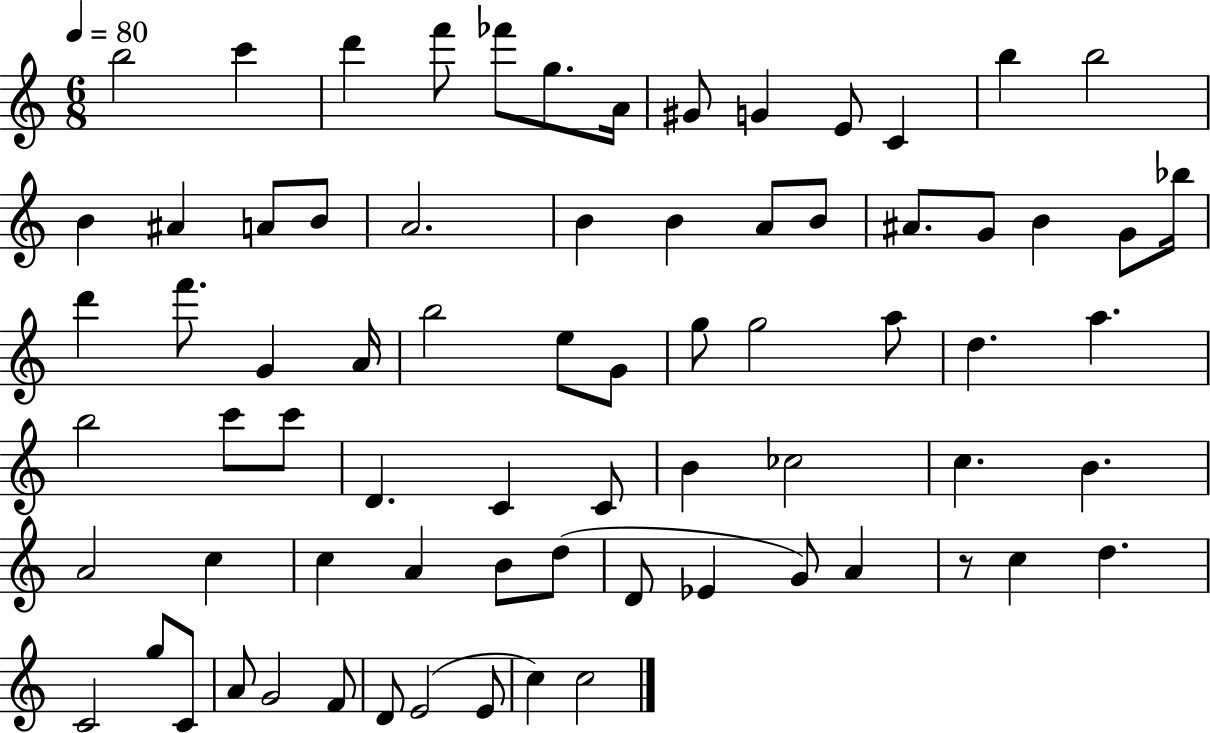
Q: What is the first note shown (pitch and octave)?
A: B5